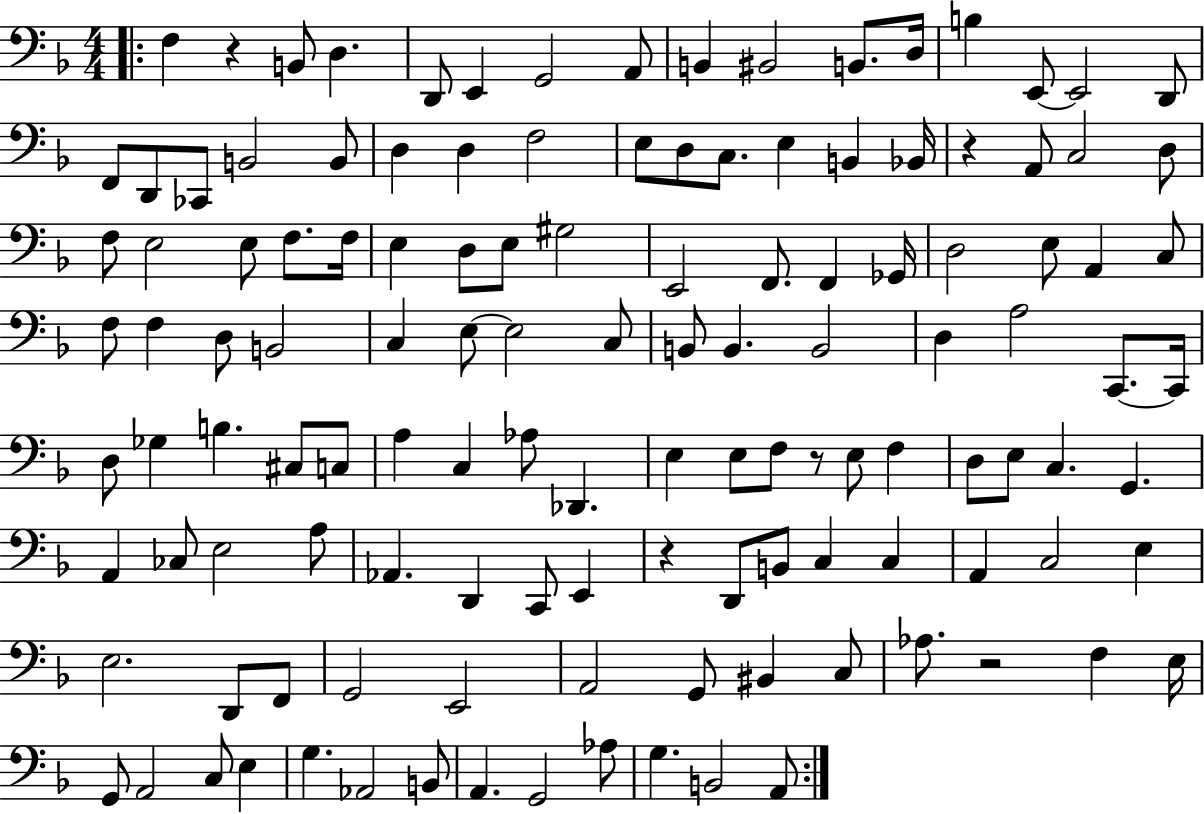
X:1
T:
M:4/4
L:1/8
K:F clef=bass
|: F,2 z2 =B,, D,3 | D,, E,,2 G,,4 A,, | =B,,2 ^B,,4 =B,,3/2 D,/2 | =B,2 E,,- E,,4 D,, |
F,, D,, _C,, =B,,4 =B,, | D,2 D,2 F,4 | E, D, C,3/2 E,2 =B,,2 _B,,/2 | z2 A,, C,4 D, |
F, E,4 E, F,3/2 F,/2 | E,2 D, E, ^G,4 | E,,4 F,,3/2 F,,2 _G,,/2 | D,4 E, A,,2 C, |
F, F,2 D, =B,,4 | C,2 E,- E,4 C, | =B,, =B,,3 =B,,4 | D,2 A,4 C,,3/2- C,,/2 |
D, _G,2 =B,3 ^C, =C, | A,2 C,2 _A, _D,,3 | E,2 E, F, z E, F,2 | D, E, C,3 G,,3 |
A,,2 _C, E,4 A, | _A,,3 D,,2 C,, E,,2 | z2 D,, =B,, C,2 C,2 | A,,2 C,4 E,2 |
E,6 D,, F,, | G,,4 E,,4 | A,,4 G,, ^B,,2 C, | _A,3/2 z4 F,2 E,/2 |
G,, A,,4 C, E,2 | G,3 _A,,4 =B,, | A,,3 G,,4 _A, | G,3 =B,,4 A,, :|